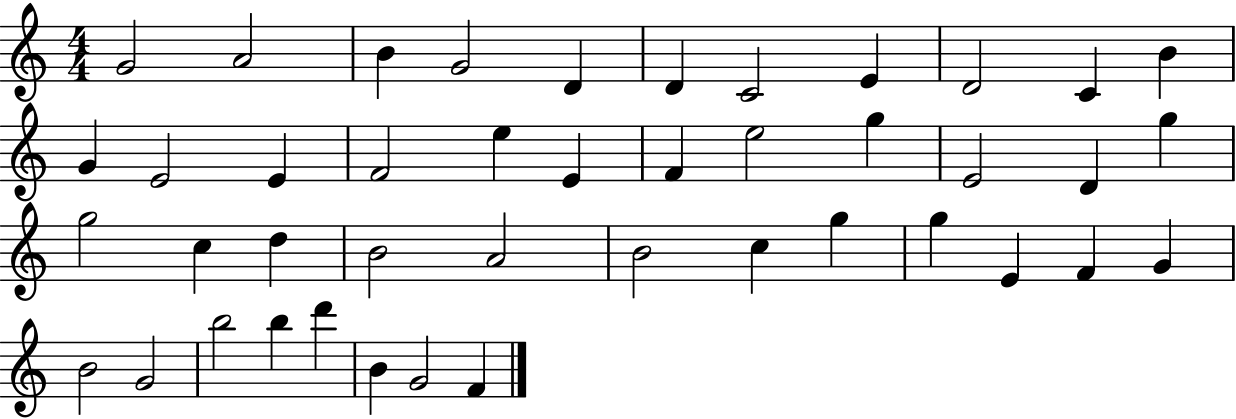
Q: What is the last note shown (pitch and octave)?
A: F4